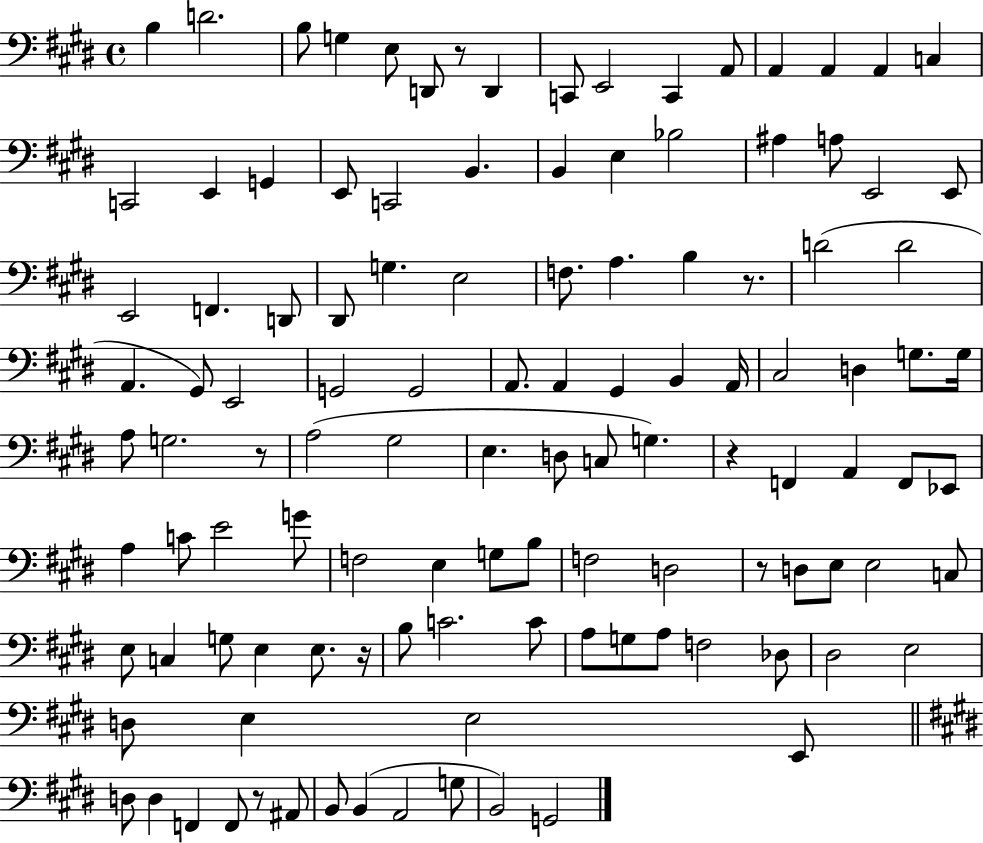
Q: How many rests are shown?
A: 7